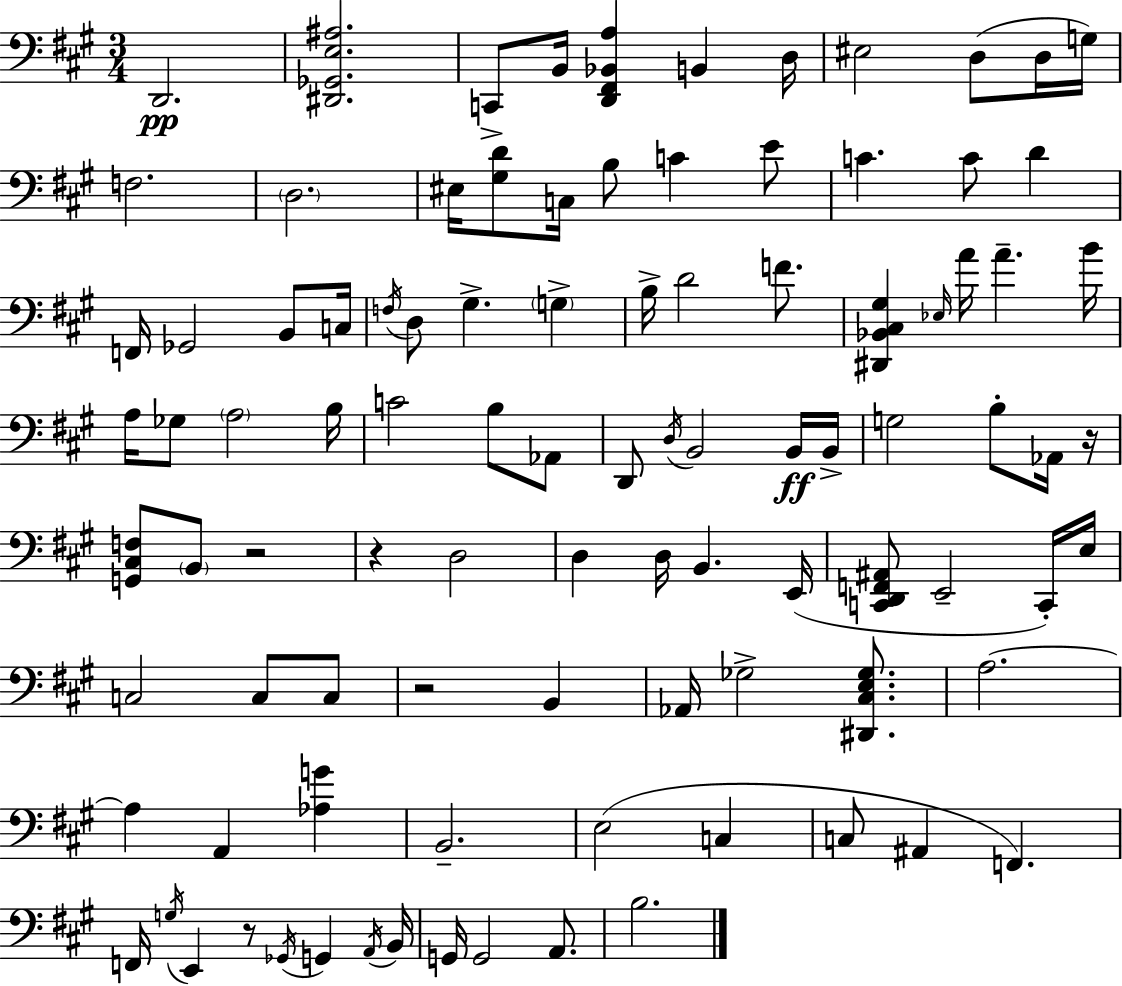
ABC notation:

X:1
T:
M:3/4
L:1/8
K:A clef=bass
!pp!D,,6 | [^D,,_G,,E,^A,]6 | !accent!=C,, B,,/2 [D,,F,,_B,,A,]2 =B,,2 D,/2 | ^E,4 (D, D,/2 =G,/2) |
=F,6 | D,6 | ^E,/2 [G,D] =C,/2 B, =C2 =E | =C3 =C D2 |
=F,,/2 _G,,4 B,, =C,/2 | {/=F,/2} D, !accent!G,3 !accent!=G,2 | !accent!B,/2 D4 =F3/2 | [^D,,_B,,C,G,]2 {_E,/2} A/2 !tenuto!A3 =B/2 |
A,/2 _G, A,4 B,/2 | =C4 B, _A,, | D,, {/D,/2} B,,4 !ff!B,,/2 !accent!B,,/2 | =G,4 .B, _A,,/2 z/2 |
[=G,,C,=F,] B,, z4 | z2 D,4 | D,2 D,/2 B,,3 (E,,/2 | [=C,,D,,=F,,^A,,] !tenuto!E,,4 .=C,,/2) E,/2 |
=C,4 =C, =C, | z4 B,,2 | _A,,/2 !accent!_G,4 [^D,,C,E,_G,]3/2 | A,6- |
A,2 A,,2 [_A,=G]2 | !tenuto!B,,6 | (E,4 =C,2 | =C, ^A,,2 =F,,3) |
=F,,/2 {/=G,/2} E,,2 z {/_G,,/2} =G,,2 {/A,,/2} B,,/2 | =G,,/2 =G,,4 A,,3/2 | B,6 |]